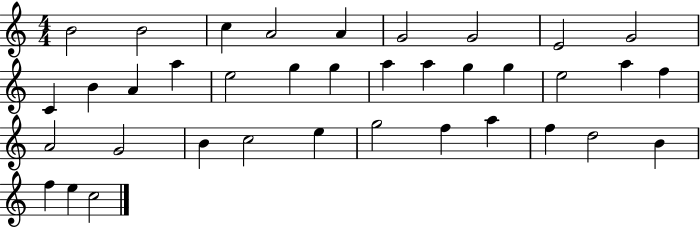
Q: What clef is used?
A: treble